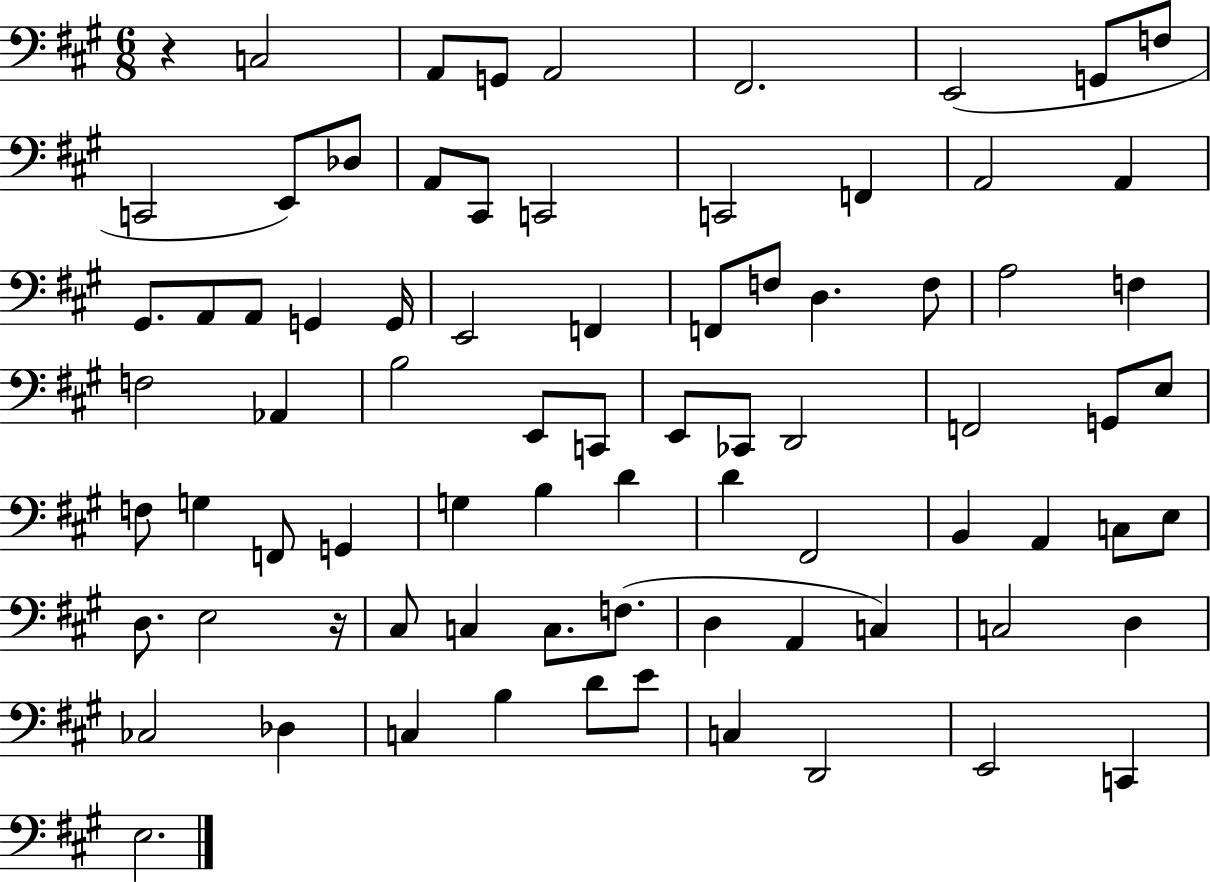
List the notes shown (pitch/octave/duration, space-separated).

R/q C3/h A2/e G2/e A2/h F#2/h. E2/h G2/e F3/e C2/h E2/e Db3/e A2/e C#2/e C2/h C2/h F2/q A2/h A2/q G#2/e. A2/e A2/e G2/q G2/s E2/h F2/q F2/e F3/e D3/q. F3/e A3/h F3/q F3/h Ab2/q B3/h E2/e C2/e E2/e Cb2/e D2/h F2/h G2/e E3/e F3/e G3/q F2/e G2/q G3/q B3/q D4/q D4/q F#2/h B2/q A2/q C3/e E3/e D3/e. E3/h R/s C#3/e C3/q C3/e. F3/e. D3/q A2/q C3/q C3/h D3/q Cb3/h Db3/q C3/q B3/q D4/e E4/e C3/q D2/h E2/h C2/q E3/h.